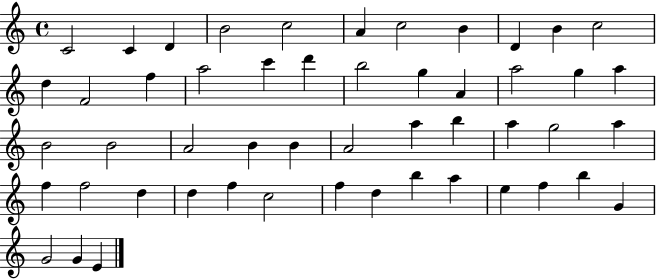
C4/h C4/q D4/q B4/h C5/h A4/q C5/h B4/q D4/q B4/q C5/h D5/q F4/h F5/q A5/h C6/q D6/q B5/h G5/q A4/q A5/h G5/q A5/q B4/h B4/h A4/h B4/q B4/q A4/h A5/q B5/q A5/q G5/h A5/q F5/q F5/h D5/q D5/q F5/q C5/h F5/q D5/q B5/q A5/q E5/q F5/q B5/q G4/q G4/h G4/q E4/q